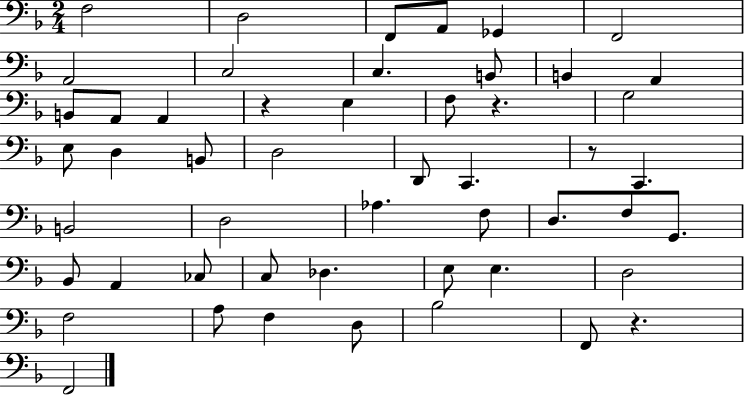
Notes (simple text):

F3/h D3/h F2/e A2/e Gb2/q F2/h A2/h C3/h C3/q. B2/e B2/q A2/q B2/e A2/e A2/q R/q E3/q F3/e R/q. G3/h E3/e D3/q B2/e D3/h D2/e C2/q. R/e C2/q. B2/h D3/h Ab3/q. F3/e D3/e. F3/e G2/e. Bb2/e A2/q Cb3/e C3/e Db3/q. E3/e E3/q. D3/h F3/h A3/e F3/q D3/e Bb3/h F2/e R/q. F2/h